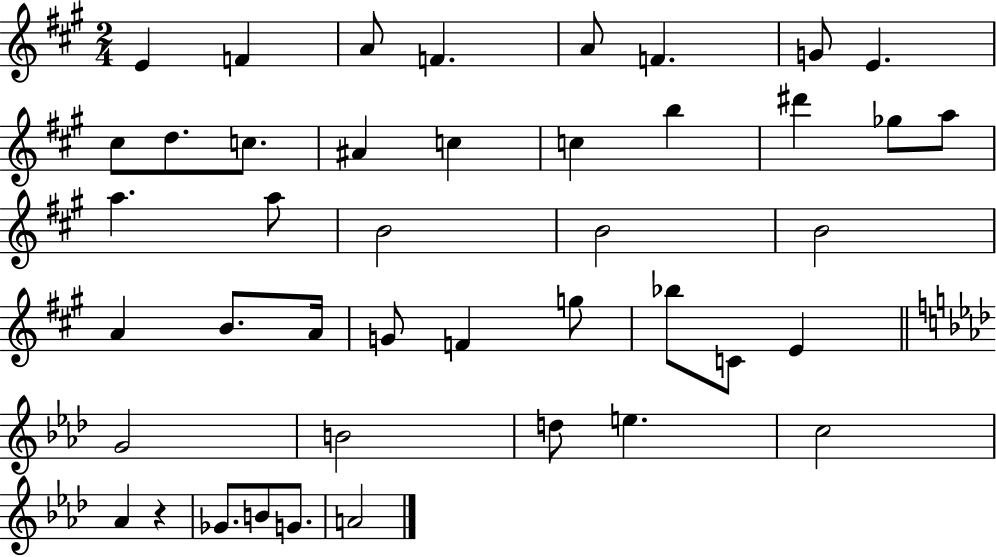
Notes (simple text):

E4/q F4/q A4/e F4/q. A4/e F4/q. G4/e E4/q. C#5/e D5/e. C5/e. A#4/q C5/q C5/q B5/q D#6/q Gb5/e A5/e A5/q. A5/e B4/h B4/h B4/h A4/q B4/e. A4/s G4/e F4/q G5/e Bb5/e C4/e E4/q G4/h B4/h D5/e E5/q. C5/h Ab4/q R/q Gb4/e. B4/e G4/e. A4/h